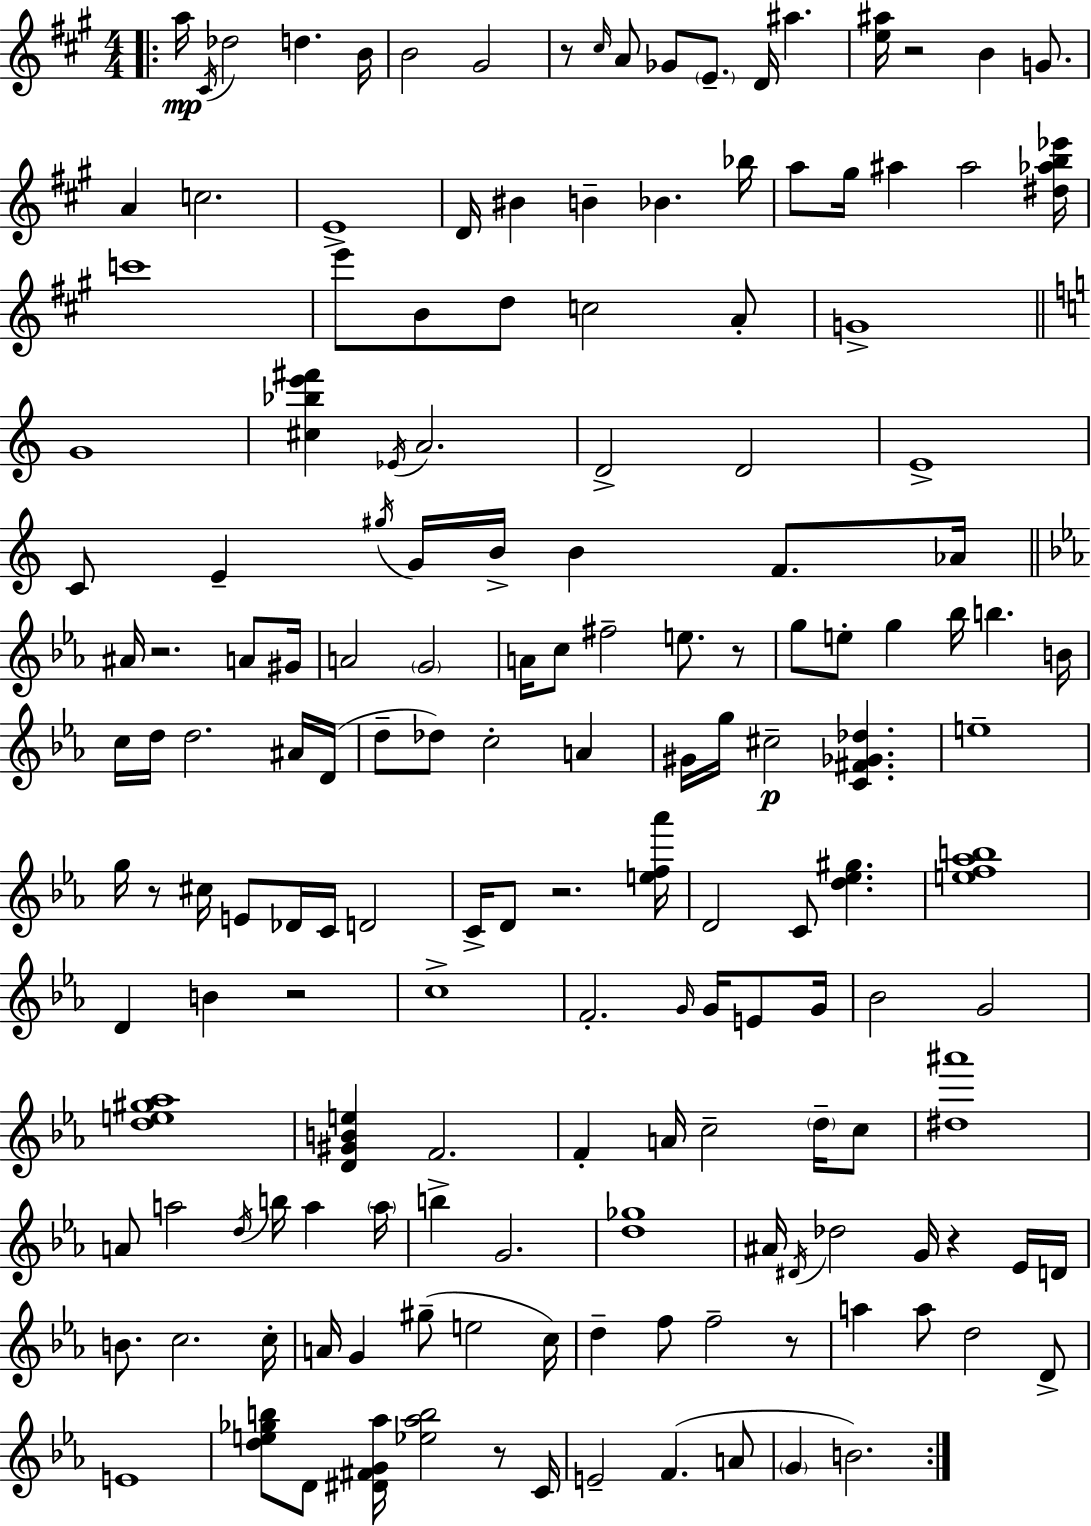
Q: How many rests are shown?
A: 10